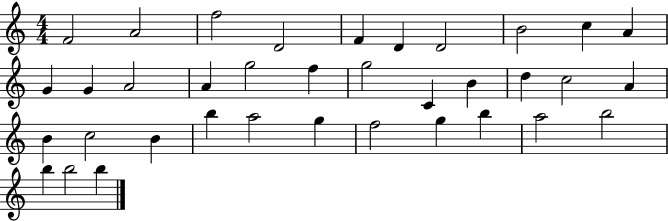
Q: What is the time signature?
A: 4/4